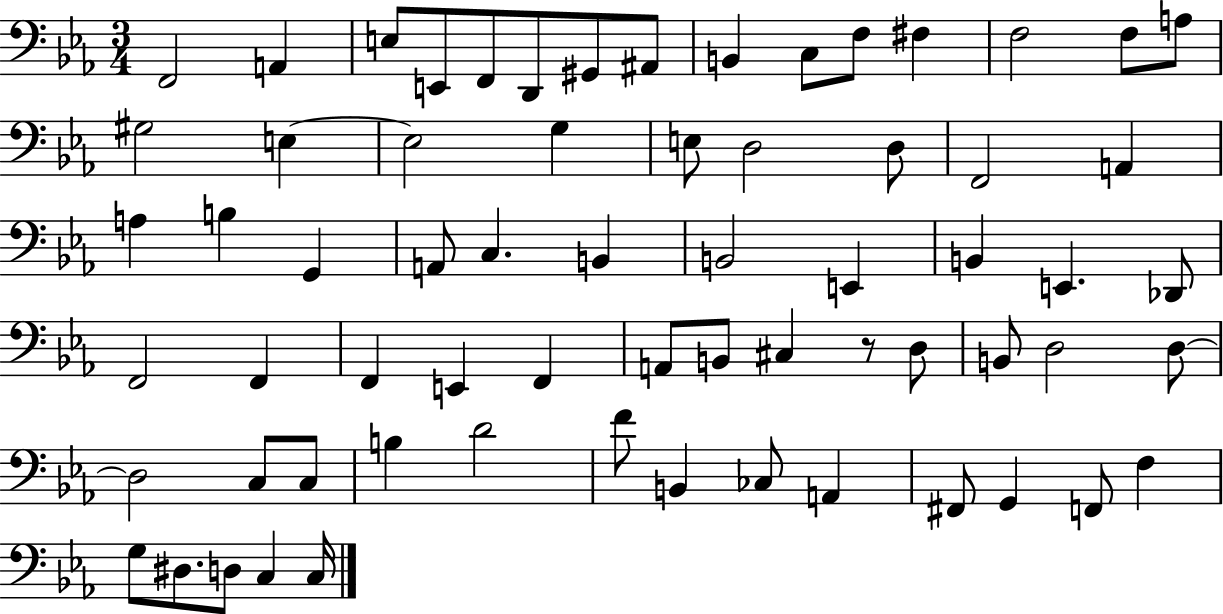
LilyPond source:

{
  \clef bass
  \numericTimeSignature
  \time 3/4
  \key ees \major
  f,2 a,4 | e8 e,8 f,8 d,8 gis,8 ais,8 | b,4 c8 f8 fis4 | f2 f8 a8 | \break gis2 e4~ | e2 g4 | e8 d2 d8 | f,2 a,4 | \break a4 b4 g,4 | a,8 c4. b,4 | b,2 e,4 | b,4 e,4. des,8 | \break f,2 f,4 | f,4 e,4 f,4 | a,8 b,8 cis4 r8 d8 | b,8 d2 d8~ | \break d2 c8 c8 | b4 d'2 | f'8 b,4 ces8 a,4 | fis,8 g,4 f,8 f4 | \break g8 dis8. d8 c4 c16 | \bar "|."
}